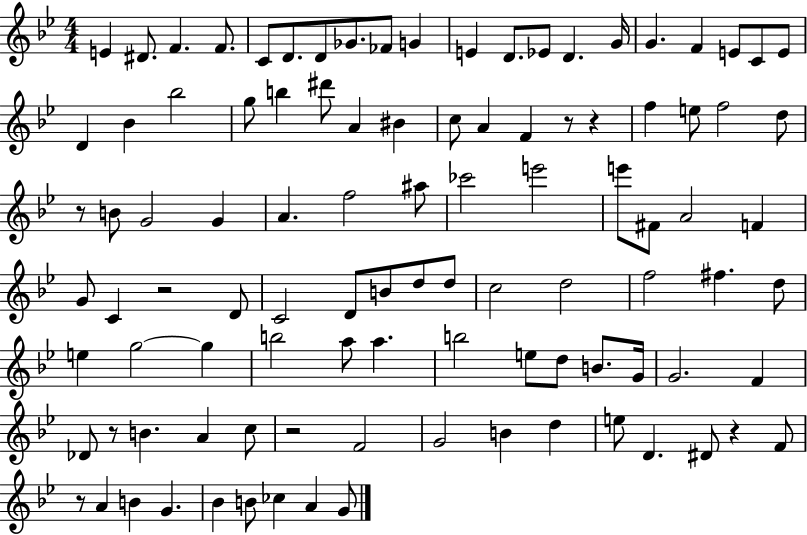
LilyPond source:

{
  \clef treble
  \numericTimeSignature
  \time 4/4
  \key bes \major
  e'4 dis'8. f'4. f'8. | c'8 d'8. d'8 ges'8. fes'8 g'4 | e'4 d'8. ees'8 d'4. g'16 | g'4. f'4 e'8 c'8 e'8 | \break d'4 bes'4 bes''2 | g''8 b''4 dis'''8 a'4 bis'4 | c''8 a'4 f'4 r8 r4 | f''4 e''8 f''2 d''8 | \break r8 b'8 g'2 g'4 | a'4. f''2 ais''8 | ces'''2 e'''2 | e'''8 fis'8 a'2 f'4 | \break g'8 c'4 r2 d'8 | c'2 d'8 b'8 d''8 d''8 | c''2 d''2 | f''2 fis''4. d''8 | \break e''4 g''2~ g''4 | b''2 a''8 a''4. | b''2 e''8 d''8 b'8. g'16 | g'2. f'4 | \break des'8 r8 b'4. a'4 c''8 | r2 f'2 | g'2 b'4 d''4 | e''8 d'4. dis'8 r4 f'8 | \break r8 a'4 b'4 g'4. | bes'4 b'8 ces''4 a'4 g'8 | \bar "|."
}